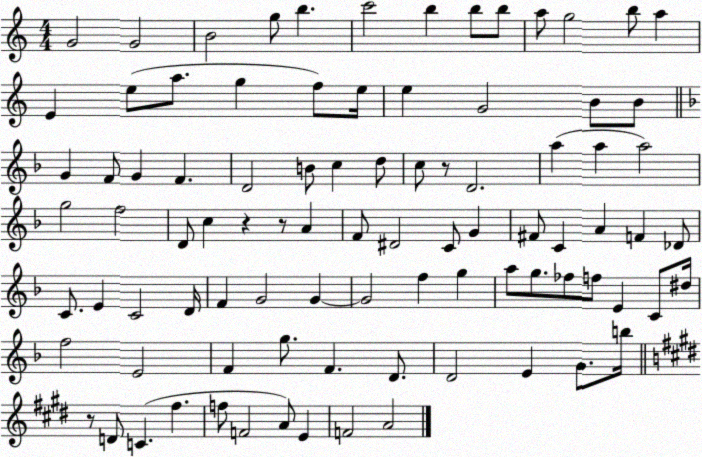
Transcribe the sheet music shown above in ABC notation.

X:1
T:
M:4/4
L:1/8
K:C
G4 G4 | B4 g b3 | c'4 b2 b b | a g4 b a2 |
E2 (e a3/2 g2 f) e/2 | e2 G4 B B ||
K:F
G2 F G2 F3 | D4 =B c2 d | c z D6 | (a2 a2 a4) |
g4 f4 | D c2 z2 z A2 | F ^D4 C G2 | ^F C2 A2 =F2 _D |
C3/2 E2 C4 D/2 | F2 G4 G2- | G4 f2 g2 | a g3/2 _f =f E2 C ^d/2 |
f4 E4 | F2 g3/2 F3 D3/2 | D4 E2 G3/2 =b/2 ||
K:E
z =D (=C3 f3 | =f =F4 A) E2 | =F4 A4 |]